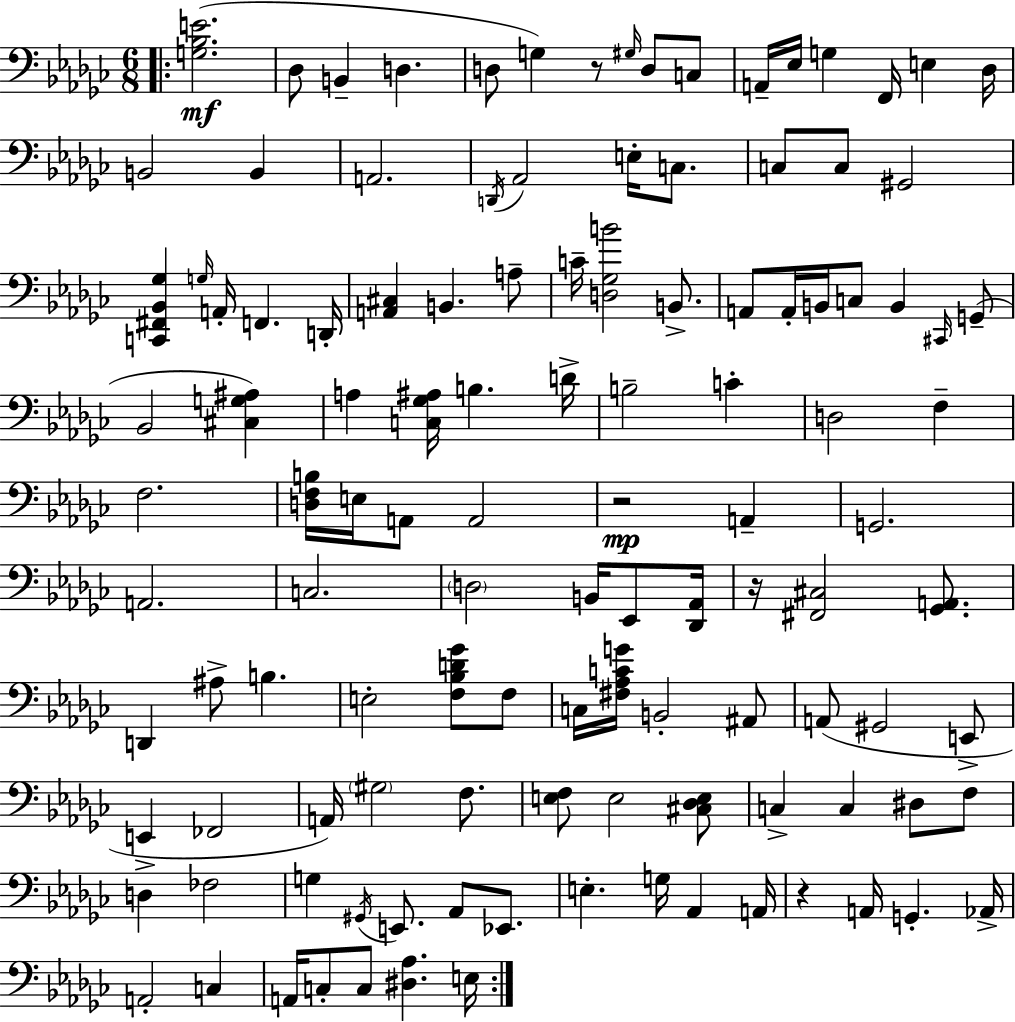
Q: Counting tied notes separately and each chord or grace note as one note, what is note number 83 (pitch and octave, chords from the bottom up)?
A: Fb2